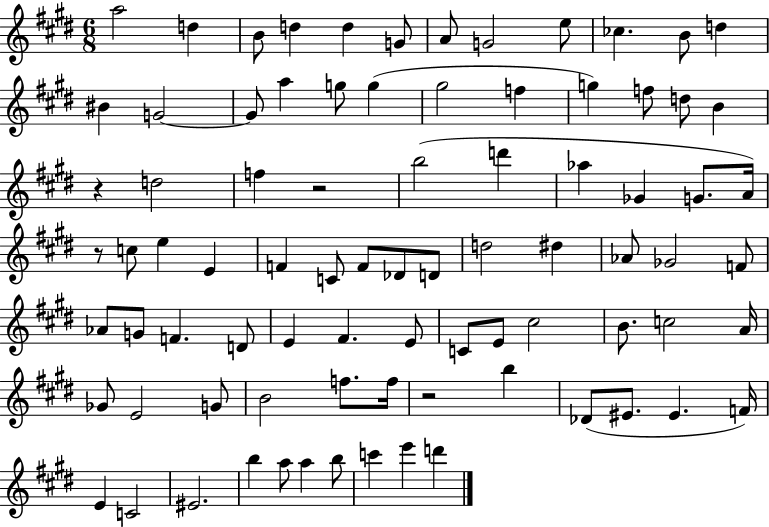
A5/h D5/q B4/e D5/q D5/q G4/e A4/e G4/h E5/e Cb5/q. B4/e D5/q B#4/q G4/h G4/e A5/q G5/e G5/q G#5/h F5/q G5/q F5/e D5/e B4/q R/q D5/h F5/q R/h B5/h D6/q Ab5/q Gb4/q G4/e. A4/s R/e C5/e E5/q E4/q F4/q C4/e F4/e Db4/e D4/e D5/h D#5/q Ab4/e Gb4/h F4/e Ab4/e G4/e F4/q. D4/e E4/q F#4/q. E4/e C4/e E4/e C#5/h B4/e. C5/h A4/s Gb4/e E4/h G4/e B4/h F5/e. F5/s R/h B5/q Db4/e E#4/e. E#4/q. F4/s E4/q C4/h E#4/h. B5/q A5/e A5/q B5/e C6/q E6/q D6/q